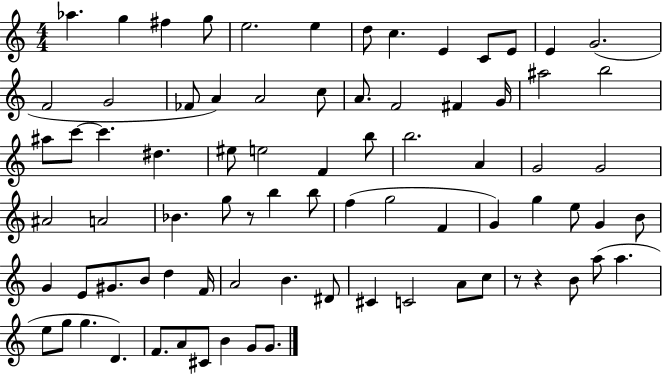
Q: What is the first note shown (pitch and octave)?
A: Ab5